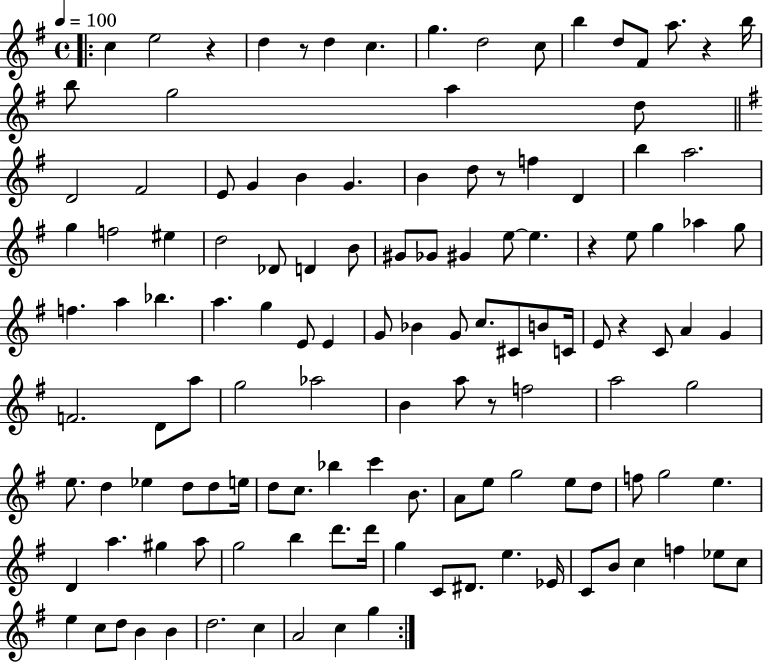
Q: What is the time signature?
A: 4/4